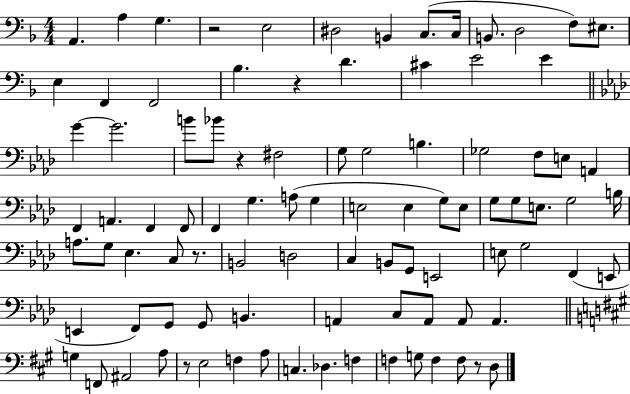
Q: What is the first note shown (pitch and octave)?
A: A2